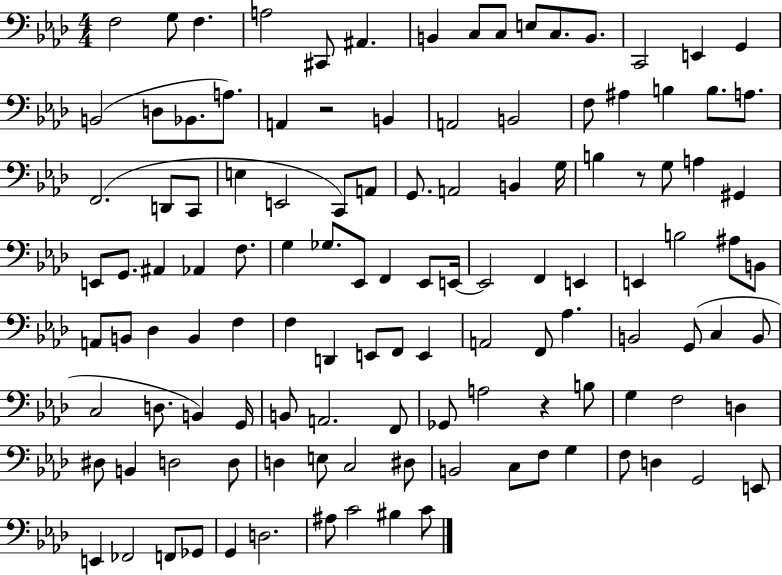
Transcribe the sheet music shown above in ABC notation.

X:1
T:
M:4/4
L:1/8
K:Ab clef=bass
F,4 G, F,3 | =A,4 ^C,, ^A,,3 | =B,,2 C, C, =E, C,3/2 =B,,3/2 | C,,4 =E,,2 G,,2 |
(=B,,4 =D, _B,,3/2 =A,3/2) | =A,,2 z4 =B,,2 | =A,,4 =B,,4 | F, ^A,2 =B,2 =B,3/2 =A,3/2 |
(F,,6 =D,, C,, | =E,2 =E,,4 C,,) =A,, | G,,3/2 =A,,4 =B,,2 G,/2 | =B,2 z G, =A,2 ^G,,2 |
=E,, G,,3/2 ^A,,2 _A,,2 F,3/2 | G,2 _G,3/2 E,, F,,2 E,, =E,,/2- | =E,,4 F,,2 =E,,2 | =E,,2 =B,4 ^A, =B,, |
=A,, =B,, D,2 =B,,2 F,2 | F,2 =D,,2 =E,, F,, =E,,2 | =A,,4 F,, _A,3 | =B,,4 (G,, C,2 =B,, |
C,4 =D,3/2 =B,,2) G,,/2 | =B,, =A,,6 F,, | _G,, =A,4 z2 =B, | G,2 F,4 =D,2 |
^D, =B,,2 =D,4 =D, | =D,2 =E, C,4 ^D, | =B,,4 C, F, G,2 | F, =D,2 G,,4 =E,, |
=E,,2 _F,,4 =F,, _G,, | G,,2 =D,6 | ^A, C4 ^B,2 C |]